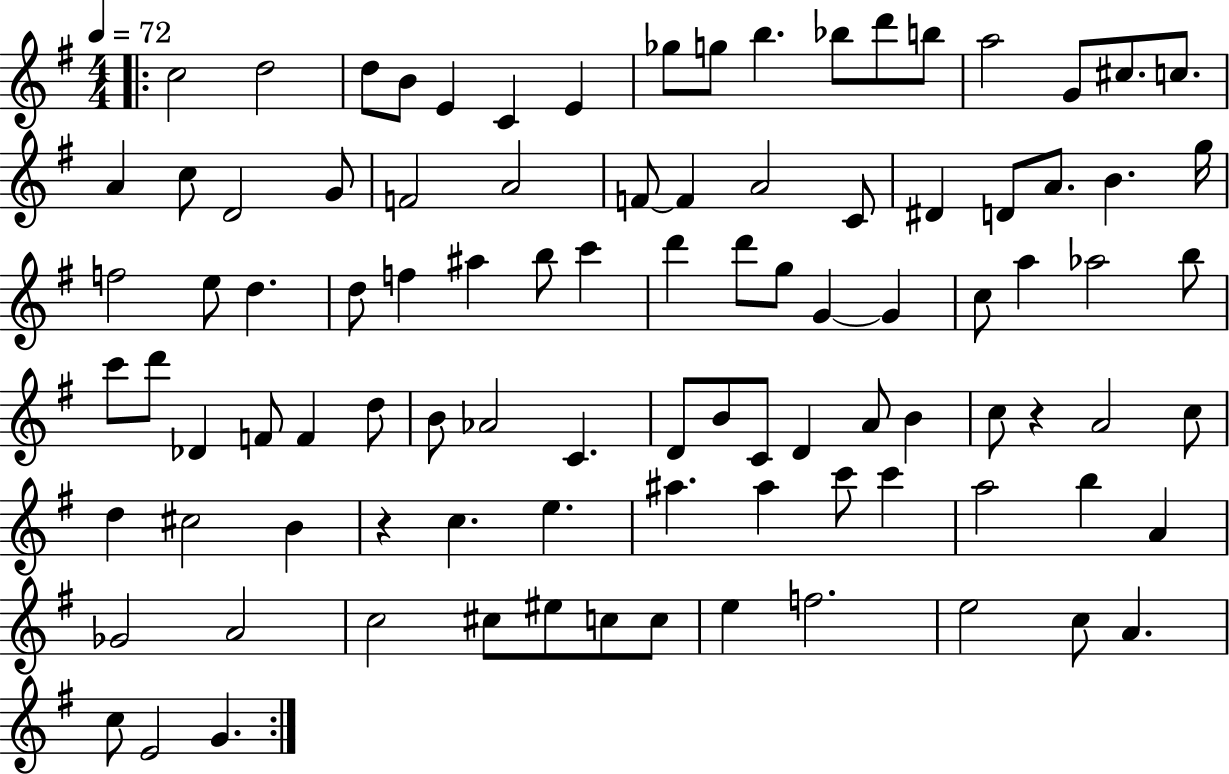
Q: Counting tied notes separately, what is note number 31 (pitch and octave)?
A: B4